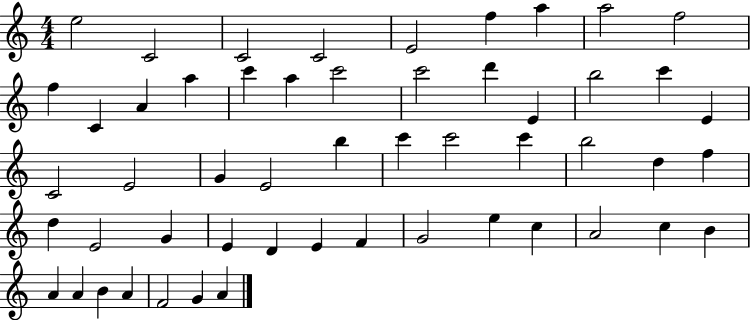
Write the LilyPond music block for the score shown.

{
  \clef treble
  \numericTimeSignature
  \time 4/4
  \key c \major
  e''2 c'2 | c'2 c'2 | e'2 f''4 a''4 | a''2 f''2 | \break f''4 c'4 a'4 a''4 | c'''4 a''4 c'''2 | c'''2 d'''4 e'4 | b''2 c'''4 e'4 | \break c'2 e'2 | g'4 e'2 b''4 | c'''4 c'''2 c'''4 | b''2 d''4 f''4 | \break d''4 e'2 g'4 | e'4 d'4 e'4 f'4 | g'2 e''4 c''4 | a'2 c''4 b'4 | \break a'4 a'4 b'4 a'4 | f'2 g'4 a'4 | \bar "|."
}